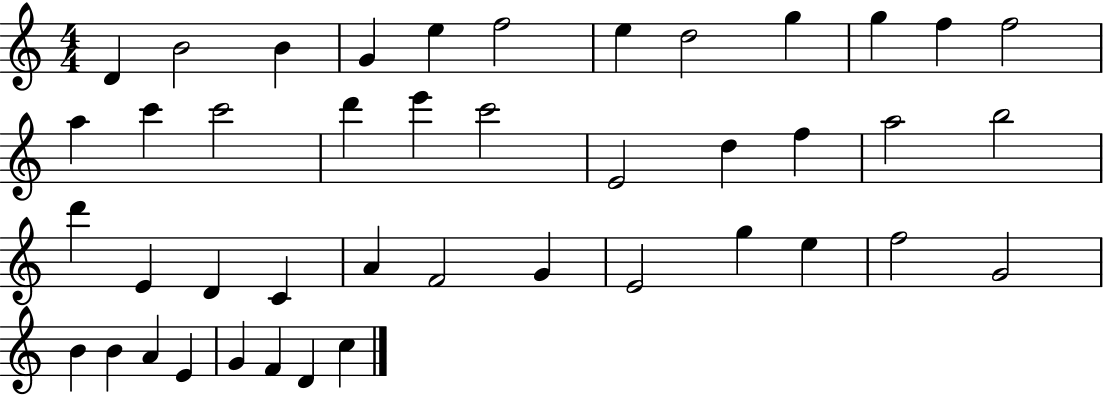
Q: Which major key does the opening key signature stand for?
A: C major